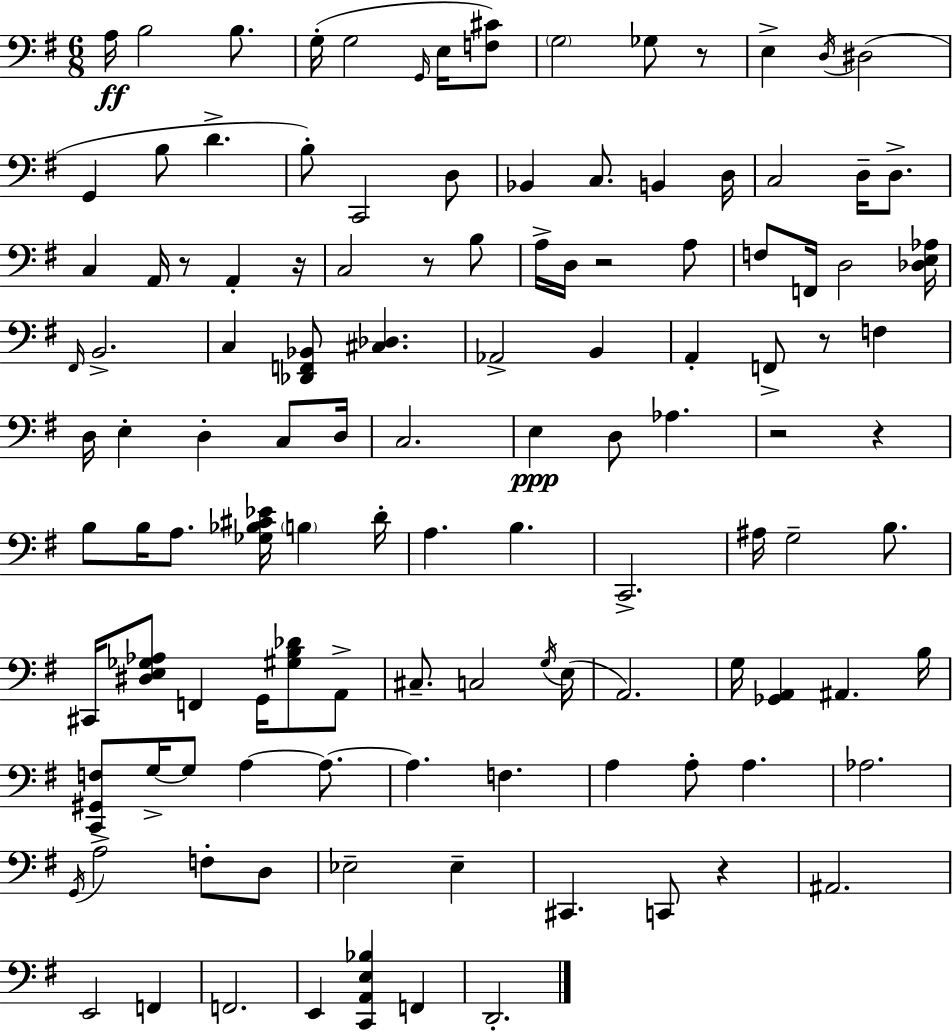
{
  \clef bass
  \numericTimeSignature
  \time 6/8
  \key e \minor
  a16\ff b2 b8. | g16-.( g2 \grace { g,16 } e16 <f cis'>8) | \parenthesize g2 ges8 r8 | e4-> \acciaccatura { d16 } dis2( | \break g,4 b8 d'4.-> | b8-.) c,2 d8 | bes,4 c8. b,4 d16 | c2 d16-- d8.-> | \break c4 a,16 r8 a,4-. r16 | c2 r8 b8 | a16-> d16 r2 a8 | f8 f,16 d2 <des e aes>16 | \break \grace { fis,16 } b,2.-> | c4 <des, f, bes,>8 <cis des>4. | aes,2-> b,4 | a,4-. f,8-> r8 f4 | \break d16 e4-. d4-. c8 d16 | c2. | e4\ppp d8 aes4. | r2 r4 | \break b8 b16 a8. <ges bes cis' ees'>16 \parenthesize b4 d'16-. | a4. b4. | c,2.-> | ais16 g2-- b8. | \break cis,16 <dis e ges aes>8 f,4 g,16 <gis b des'>8 a,8-> | cis8.-- c2 \acciaccatura { g16 }( e16 | a,2.) | g16 <ges, a,>4 ais,4. b16 | \break <c, gis, f>8 g16->~ g8 a4~ a8.~ | a4. f4. | a4 a8-. a4. | aes2. | \break \acciaccatura { g,16 } a2-> f8-. d8 | ees2-- ees4-- | cis,4. c,8 r4 | ais,2. | \break e,2 f,4 | f,2. | e,4 <c, a, e bes>4 f,4 | d,2.-. | \break \bar "|."
}